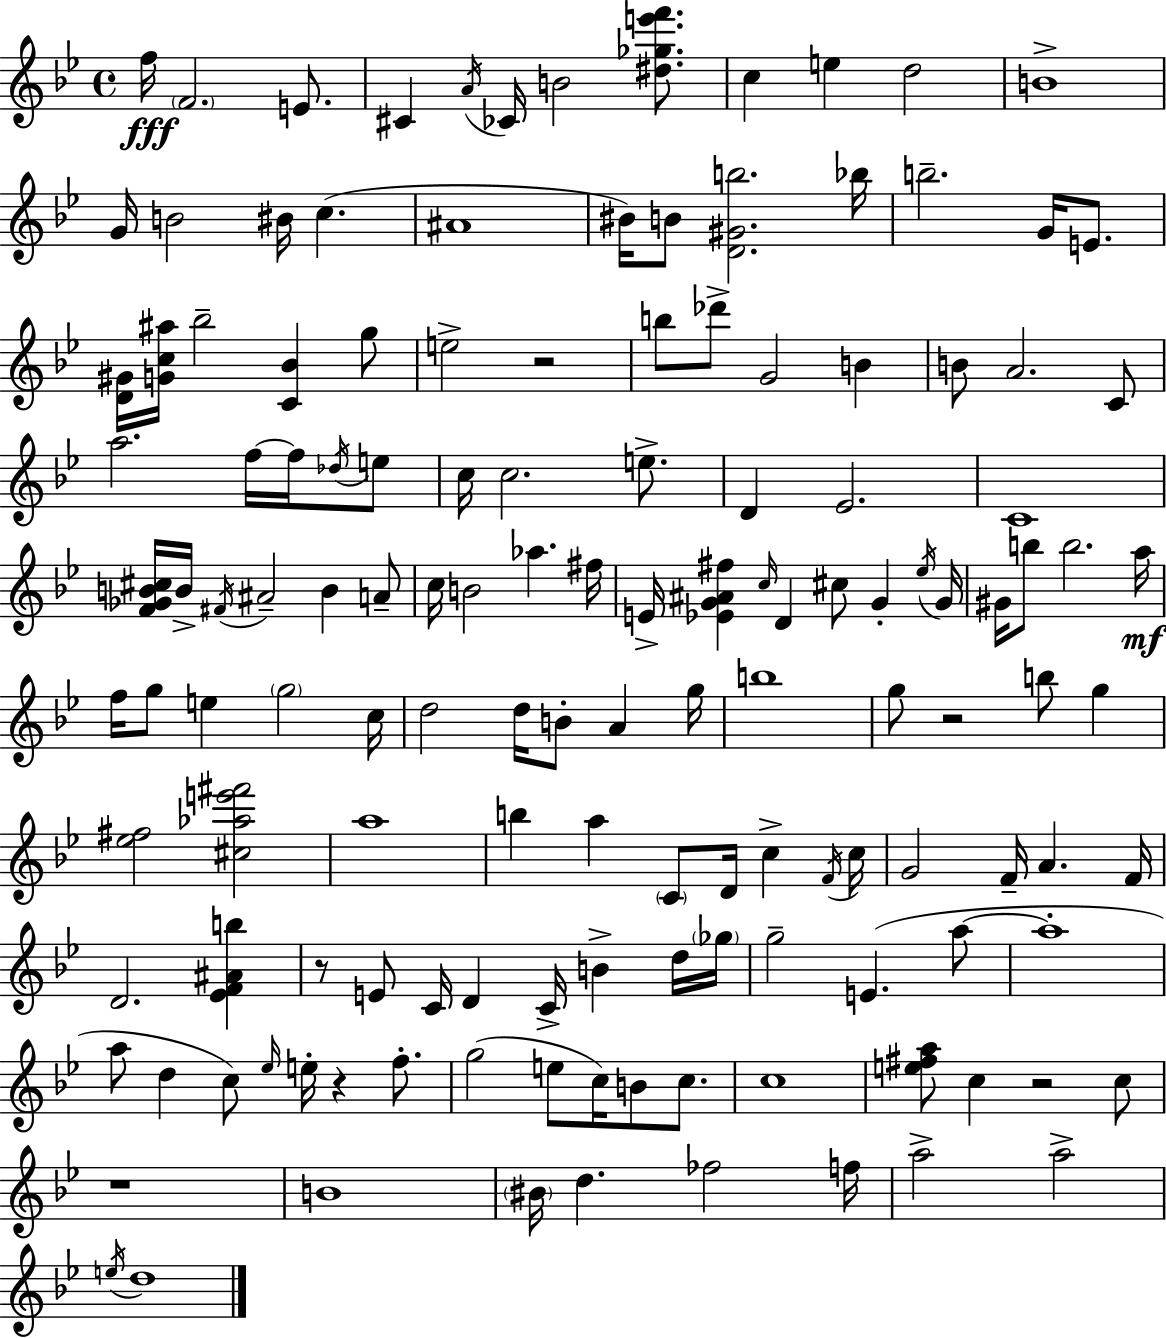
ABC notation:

X:1
T:
M:C
L:1/8
K:Gm
!fff!f/2 F6 =E3/2 | ^C2 {/A/2} _C/2 =B4 [^d_g=e'f']3/2 | c2 =e2 d4 | !accent!=B8 |
G/2 =B4 ^B/2 (c3 | ^A8 | ^B/2) =B [D^G=b]6 _b/2 | !tenuto!=b6 G/2 =E3/2 |
[D^G]/2 [=Gc^a]/2 !tenuto!b4 [CB]2 =g | !accent!=e4 z4 | =b !accent!_d' G4 =B2 | =B A6 C |
a6 f/2- f/2 {/_d/2} =e | c/2 c6 !accent!=e3/2 | D2 E6 | C8 |
[F_G=B^c]/2 !accent!=B/2 {/^F/2} !tenuto!^A4 =B2 !tenuto!=A | c/2 =B4 _a3 ^f/2 | !accent!=E/2 [_EG^A^f]2 {c/2} D2 ^c .G2 {/_e/2} G/2 | ^G/2 =b =b6 !mf!a/2 |
f/2 g =e2 g4 c/2 | d4 d/2 .=B A2 g/2 | =b8 | g z4 =b g2 |
[e^f]4 [^c_a=e'^f']4 | a8 | =b2 a2 C D/2 !accent!c2 {/F/2} c/2 | G4 !tenuto!F/2 A3 F/2 |
D6 [EF^A=b]2 | z =E C/2 D2 !accent!C/2 !accent!=B2 d/2 _g/2 | !tenuto!g4 (=E3 a- | .a8 |
a d2 c) {e/2} .=e/2 z2 .f3/2 | (g4 =e c/2) =B c3/2 | c8 | [=e^fa] c2 z4 c |
z8 | =B8 | ^B/2 d3 _f4 =f/2 | !accent!a4 !accent!a4 |
{/=e/2} d8 |]